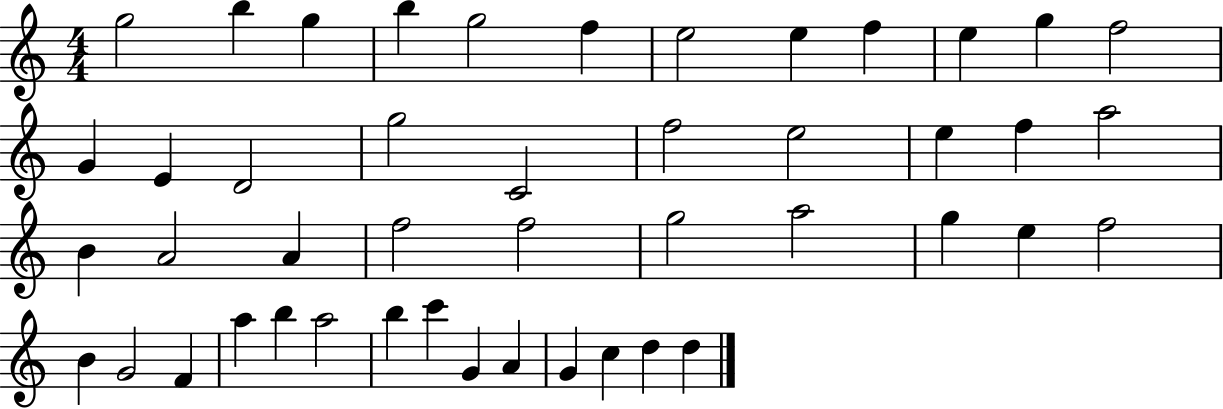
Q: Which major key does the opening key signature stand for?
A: C major